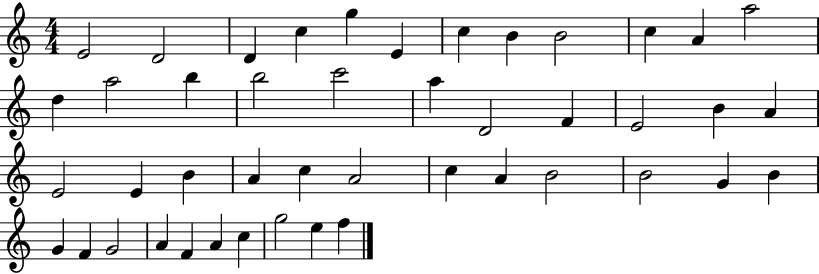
{
  \clef treble
  \numericTimeSignature
  \time 4/4
  \key c \major
  e'2 d'2 | d'4 c''4 g''4 e'4 | c''4 b'4 b'2 | c''4 a'4 a''2 | \break d''4 a''2 b''4 | b''2 c'''2 | a''4 d'2 f'4 | e'2 b'4 a'4 | \break e'2 e'4 b'4 | a'4 c''4 a'2 | c''4 a'4 b'2 | b'2 g'4 b'4 | \break g'4 f'4 g'2 | a'4 f'4 a'4 c''4 | g''2 e''4 f''4 | \bar "|."
}